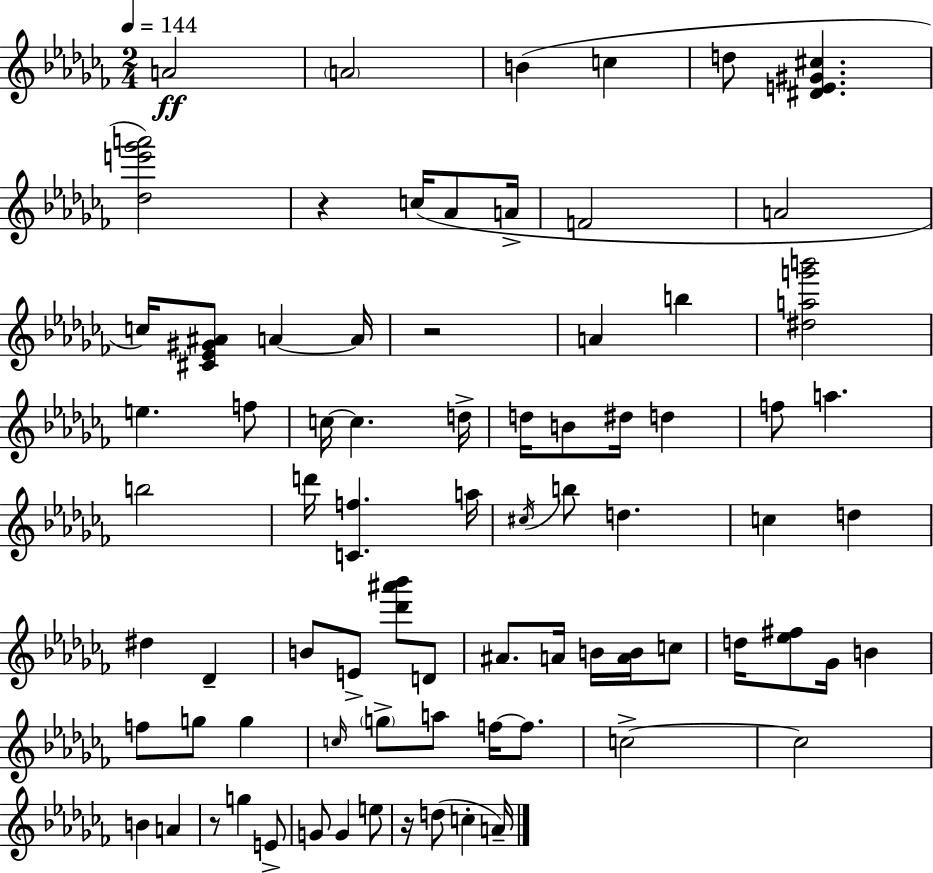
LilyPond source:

{
  \clef treble
  \numericTimeSignature
  \time 2/4
  \key aes \minor
  \tempo 4 = 144
  a'2\ff | \parenthesize a'2 | b'4( c''4 | d''8 <dis' e' gis' cis''>4. | \break <des'' e''' ges''' a'''>2) | r4 c''16( aes'8 a'16-> | f'2 | a'2 | \break c''16) <cis' ees' gis' ais'>8 a'4~ a'16 | r2 | a'4 b''4 | <dis'' a'' g''' b'''>2 | \break e''4. f''8 | c''16~ c''4. d''16-> | d''16 b'8 dis''16 d''4 | f''8 a''4. | \break b''2 | d'''16 <c' f''>4. a''16 | \acciaccatura { cis''16 } b''8 d''4. | c''4 d''4 | \break dis''4 des'4-- | b'8 e'8-> <des''' ais''' bes'''>8 d'8 | ais'8. a'16 b'16 <a' b'>16 c''8 | d''16 <ees'' fis''>8 ges'16 b'4 | \break f''8 g''8 g''4 | \grace { c''16 } \parenthesize g''8-> a''8 f''16~ f''8. | c''2->~ | c''2 | \break b'4 a'4 | r8 g''4 e'8-> | g'8 g'4 e''8 | r16 d''8( c''4-. a'16--) | \break \bar "|."
}